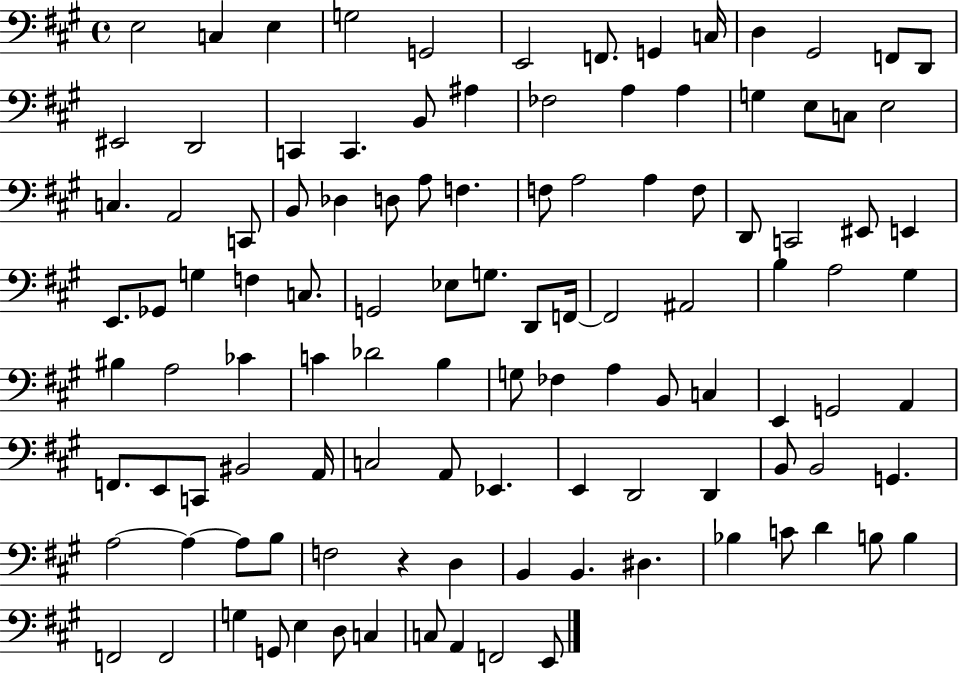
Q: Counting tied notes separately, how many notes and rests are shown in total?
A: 111